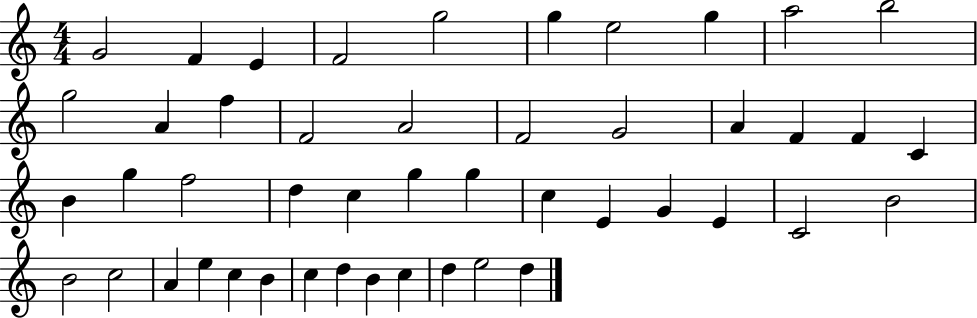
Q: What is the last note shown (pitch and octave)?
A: D5